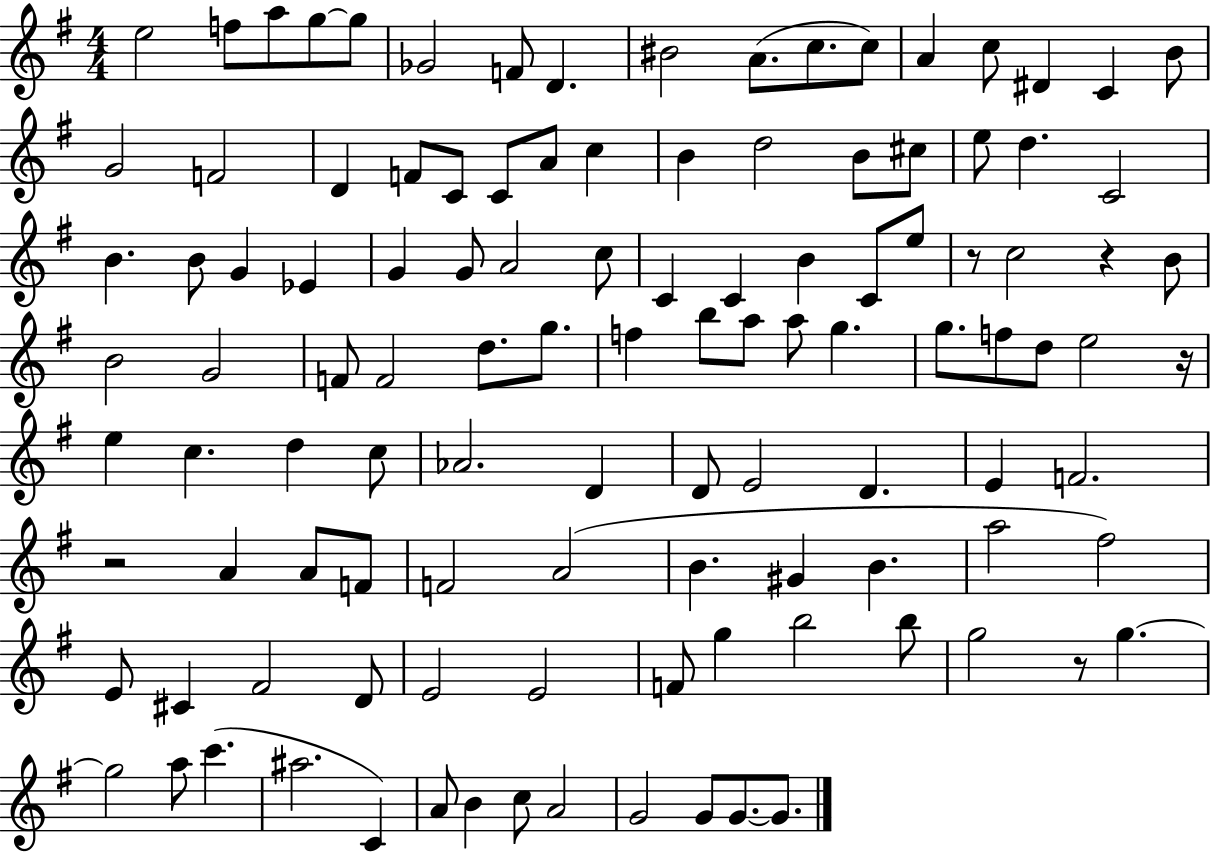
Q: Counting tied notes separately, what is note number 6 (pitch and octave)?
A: Gb4